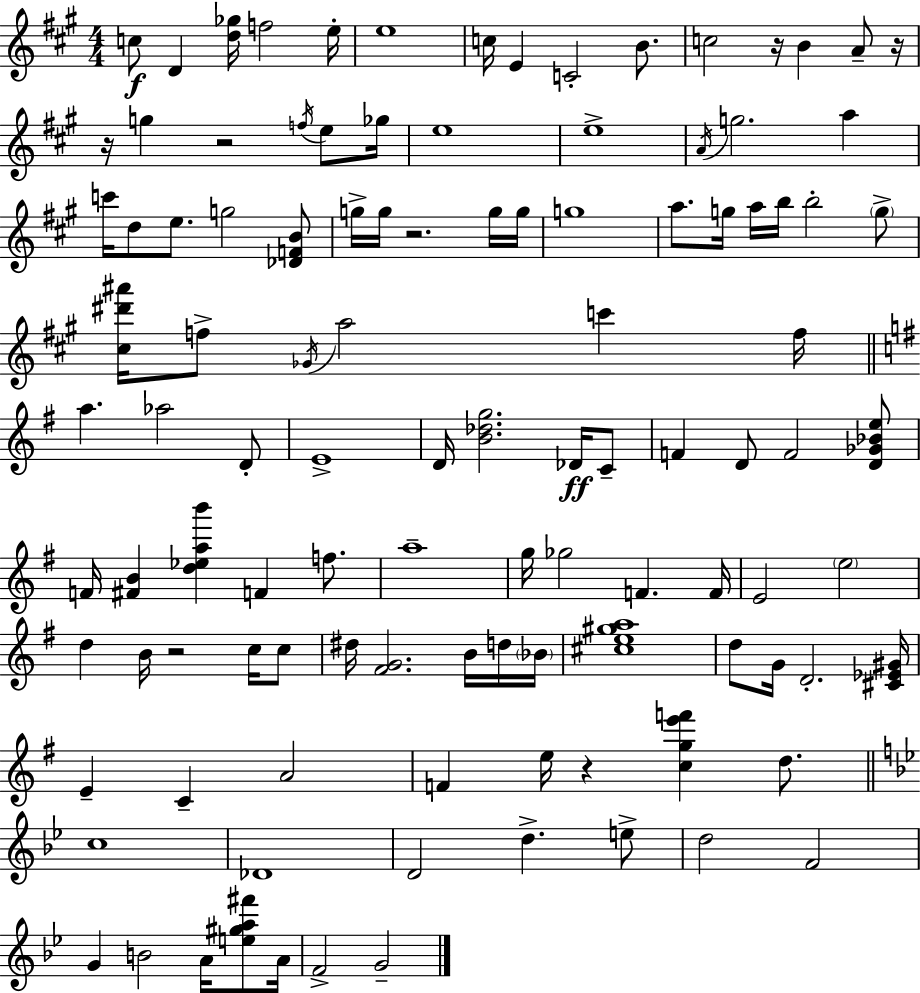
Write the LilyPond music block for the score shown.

{
  \clef treble
  \numericTimeSignature
  \time 4/4
  \key a \major
  c''8\f d'4 <d'' ges''>16 f''2 e''16-. | e''1 | c''16 e'4 c'2-. b'8. | c''2 r16 b'4 a'8-- r16 | \break r16 g''4 r2 \acciaccatura { f''16 } e''8 ges''16 | e''1 | e''1-> | \acciaccatura { a'16 } g''2. a''4 | \break c'''16 d''8 e''8. g''2 <des' f' b'>8 | g''16-> g''16 r2. g''16 g''16 | g''1 | a''8. g''16 a''16 b''16 b''2-. \parenthesize g''8-> | \break <cis'' dis''' ais'''>16 f''8-> \acciaccatura { ges'16 } a''2 c'''4 f''16 | \bar "||" \break \key g \major a''4. aes''2 d'8-. | e'1-> | d'16 <b' des'' g''>2. des'16\ff c'8-- | f'4 d'8 f'2 <d' ges' bes' e''>8 | \break f'16 <fis' b'>4 <d'' ees'' a'' b'''>4 f'4 f''8. | a''1-- | g''16 ges''2 f'4. f'16 | e'2 \parenthesize e''2 | \break d''4 b'16 r2 c''16 c''8 | dis''16 <fis' g'>2. b'16 d''16 \parenthesize bes'16 | <cis'' e'' gis'' a''>1 | d''8 g'16 d'2.-. <cis' ees' gis'>16 | \break e'4-- c'4-- a'2 | f'4 e''16 r4 <c'' g'' e''' f'''>4 d''8. | \bar "||" \break \key g \minor c''1 | des'1 | d'2 d''4.-> e''8-> | d''2 f'2 | \break g'4 b'2 a'16 <e'' gis'' a'' fis'''>8 a'16 | f'2-> g'2-- | \bar "|."
}